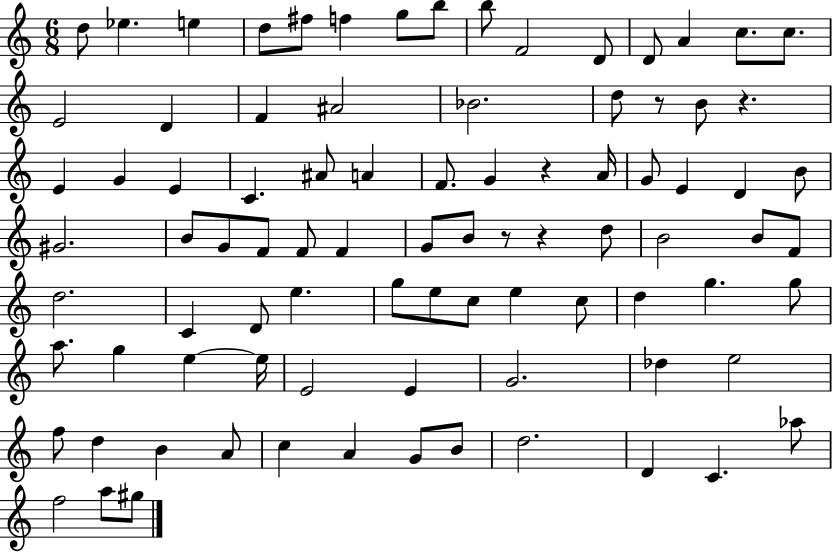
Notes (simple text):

D5/e Eb5/q. E5/q D5/e F#5/e F5/q G5/e B5/e B5/e F4/h D4/e D4/e A4/q C5/e. C5/e. E4/h D4/q F4/q A#4/h Bb4/h. D5/e R/e B4/e R/q. E4/q G4/q E4/q C4/q. A#4/e A4/q F4/e. G4/q R/q A4/s G4/e E4/q D4/q B4/e G#4/h. B4/e G4/e F4/e F4/e F4/q G4/e B4/e R/e R/q D5/e B4/h B4/e F4/e D5/h. C4/q D4/e E5/q. G5/e E5/e C5/e E5/q C5/e D5/q G5/q. G5/e A5/e. G5/q E5/q E5/s E4/h E4/q G4/h. Db5/q E5/h F5/e D5/q B4/q A4/e C5/q A4/q G4/e B4/e D5/h. D4/q C4/q. Ab5/e F5/h A5/e G#5/e